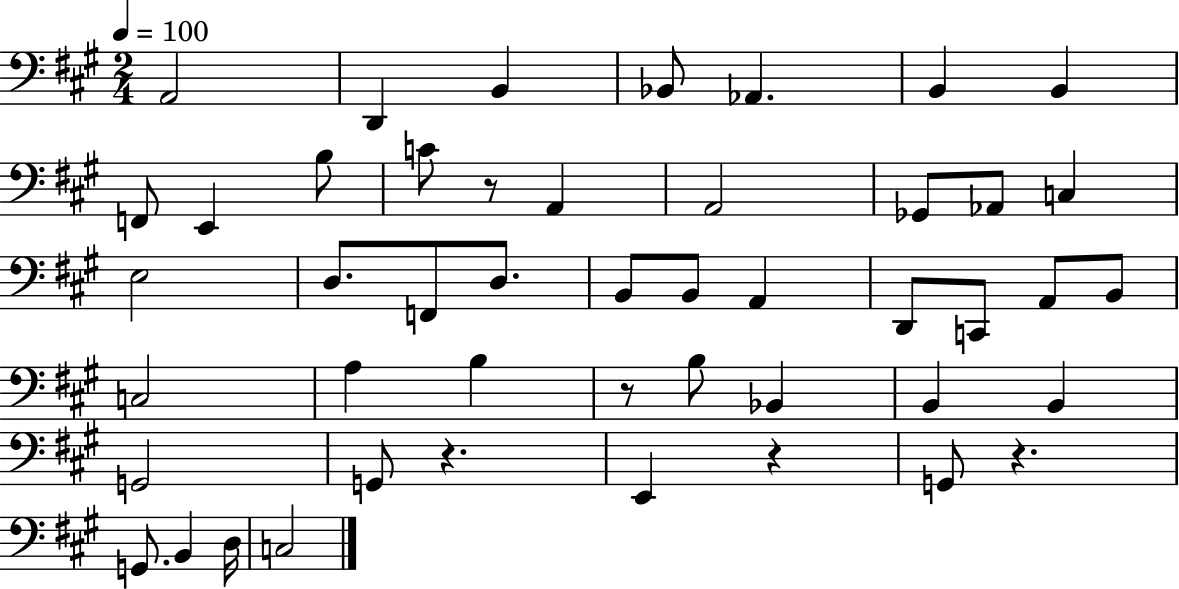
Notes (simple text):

A2/h D2/q B2/q Bb2/e Ab2/q. B2/q B2/q F2/e E2/q B3/e C4/e R/e A2/q A2/h Gb2/e Ab2/e C3/q E3/h D3/e. F2/e D3/e. B2/e B2/e A2/q D2/e C2/e A2/e B2/e C3/h A3/q B3/q R/e B3/e Bb2/q B2/q B2/q G2/h G2/e R/q. E2/q R/q G2/e R/q. G2/e. B2/q D3/s C3/h